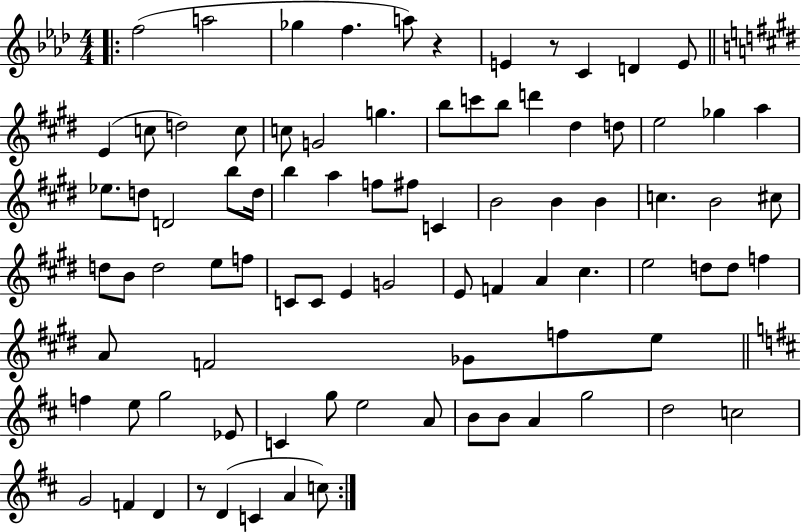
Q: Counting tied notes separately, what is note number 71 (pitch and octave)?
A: A4